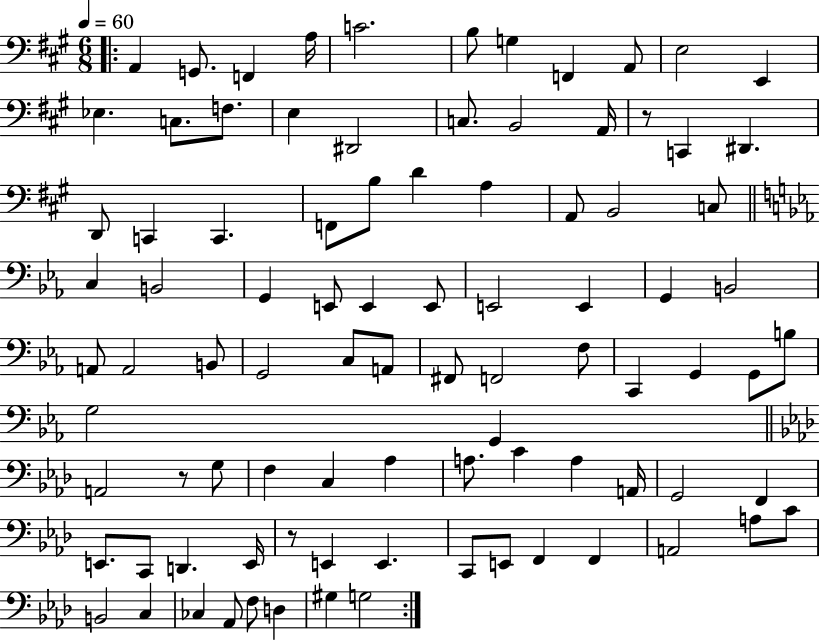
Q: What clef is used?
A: bass